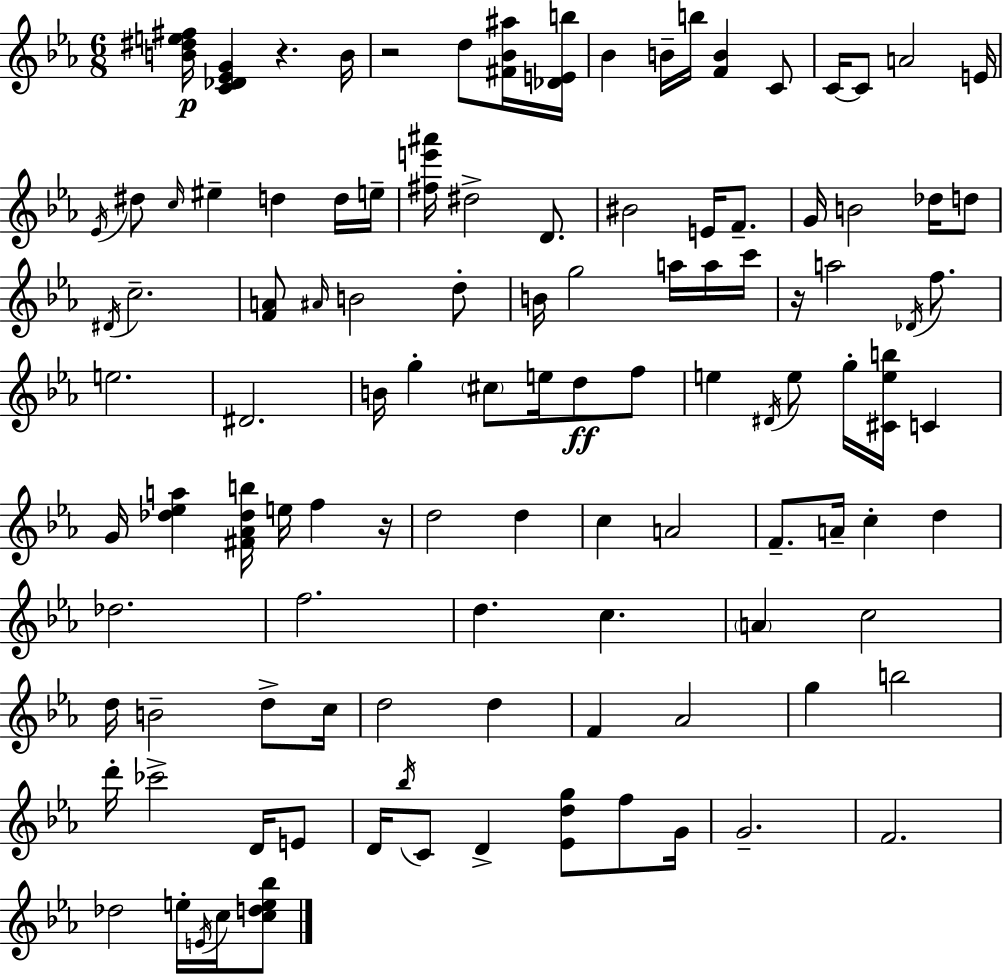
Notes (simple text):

[B4,D#5,E5,F#5]/s [C4,Db4,Eb4,G4]/q R/q. B4/s R/h D5/e [F#4,Bb4,A#5]/s [Db4,E4,B5]/s Bb4/q B4/s B5/s [F4,B4]/q C4/e C4/s C4/e A4/h E4/s {Eb4/s} D#5/e {C5/s} E#5/q D5/q D5/s E5/s [F#5,E6,A#6]/s D#5/h D4/e. B#4/h E4/s F4/e. G4/s B4/h Db5/s D5/e {D#4/s} C5/h. [F4,A4]/e {A#4/s} B4/h D5/e B4/s G5/h A5/s A5/s C6/s R/s A5/h {Db4/s} F5/e. E5/h. D#4/h. B4/s G5/q C#5/e E5/s D5/e F5/e E5/q {D#4/s} E5/e G5/s [C#4,E5,B5]/s C4/q G4/s [Db5,Eb5,A5]/q [F#4,Ab4,Db5,B5]/s E5/s F5/q R/s D5/h D5/q C5/q A4/h F4/e. A4/s C5/q D5/q Db5/h. F5/h. D5/q. C5/q. A4/q C5/h D5/s B4/h D5/e C5/s D5/h D5/q F4/q Ab4/h G5/q B5/h D6/s Cb6/h D4/s E4/e D4/s {Bb5/s} C4/e D4/q [Eb4,D5,G5]/e F5/e G4/s G4/h. F4/h. Db5/h E5/s {E4/s} C5/s [C5,D5,E5,Bb5]/e